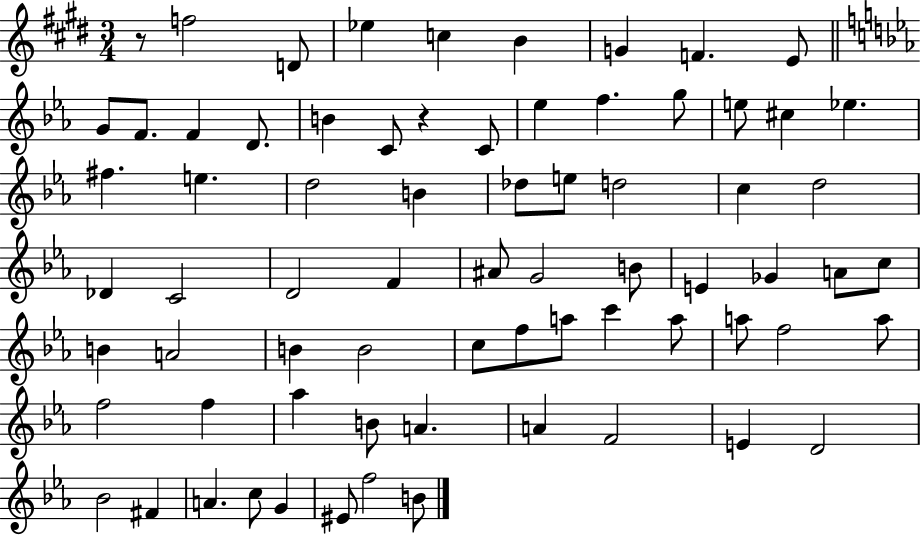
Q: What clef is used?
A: treble